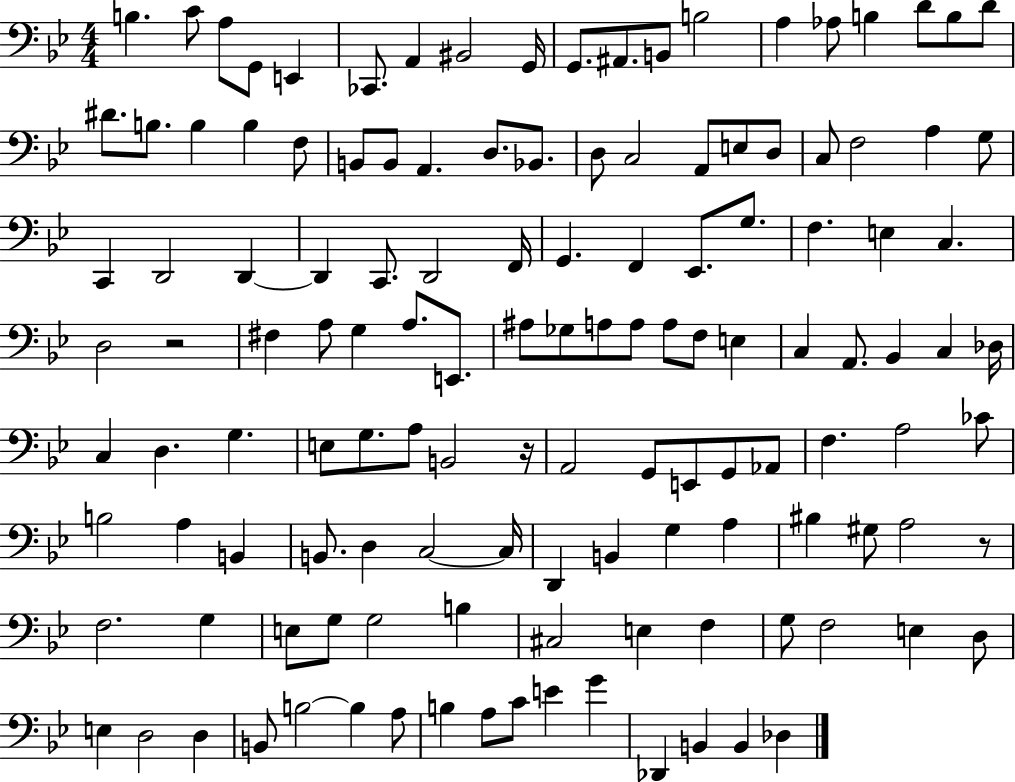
X:1
T:
M:4/4
L:1/8
K:Bb clef=bass
=B,3 C A, G,, =E,,2 | _C,,3/2 A,,2 ^B,,4 G,,/2 | G,,3/2 ^A,,3/2 =B,, =B,4 | A,2 _A, =B,2 D =B, D |
^D3/2 =B,3/2 =B,2 =B,2 F, | =B,, =B,, A,,3 D,3/2 _B,,3/2 | D, C,4 A,, =E, D, | C, F,4 A,2 G, |
C,,2 D,,4 D,,2- | D,,2 C,,3/2 D,,4 F,,/2 | G,,3 F,,2 E,,3/2 G,3/2 | F,3 =E,2 C,3 |
D,4 z4 | ^F,2 A, G,2 A,3/2 =E,,3/2 | ^A, _G, =A, =A, =A, F, =E,2 | C,2 A,,3/2 B,,2 C,2 _D,/2 |
C,2 D,3 G,3 | =E, G,3/2 A, =B,,4 z/2 | A,,4 G,, =E,, G,, _A,, | F,3 A,4 _C |
=B,4 A,2 =B,,2 | =B,,3/2 D,2 C,4- C,/2 | D,,2 =B,,2 G,2 A,2 | ^B,2 ^G, A,4 z |
F,6 G,2 | =E, G, G,4 =B,2 | ^C,4 =E,2 F,2 | G, F,4 =E,2 D, |
=E,2 D,4 D,2 | =B,, =B,4- =B,2 A, | =B,2 A, C =E2 G2 | _D,,2 =B,,2 =B,,2 _D,2 |]